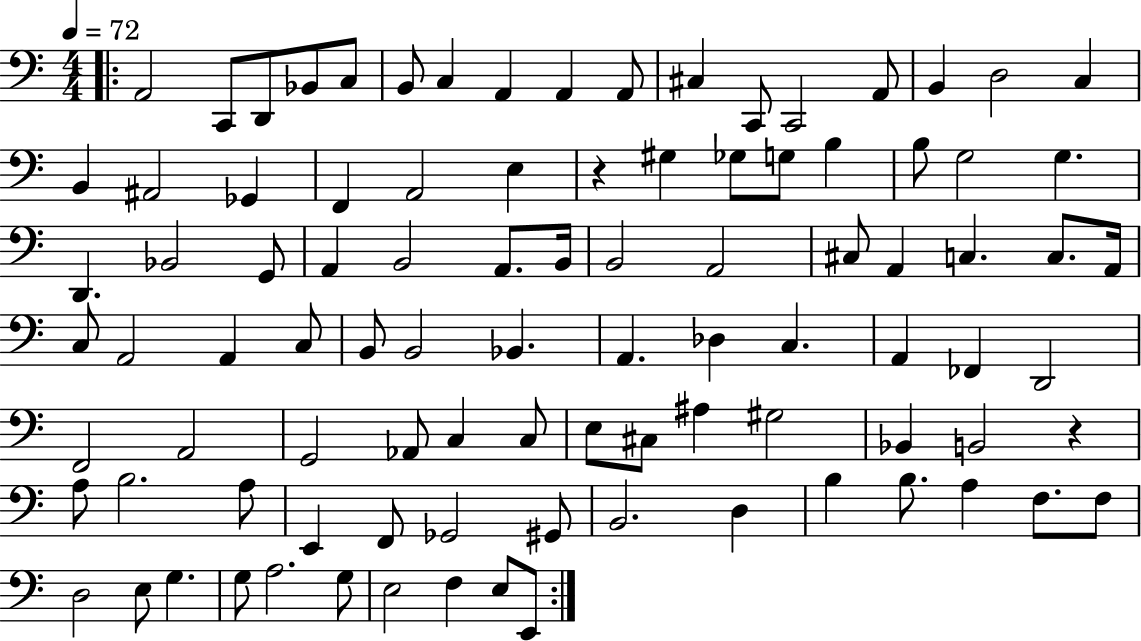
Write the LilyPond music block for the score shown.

{
  \clef bass
  \numericTimeSignature
  \time 4/4
  \key c \major
  \tempo 4 = 72
  \repeat volta 2 { \bar ".|:" a,2 c,8 d,8 bes,8 c8 | b,8 c4 a,4 a,4 a,8 | cis4 c,8 c,2 a,8 | b,4 d2 c4 | \break b,4 ais,2 ges,4 | f,4 a,2 e4 | r4 gis4 ges8 g8 b4 | b8 g2 g4. | \break d,4. bes,2 g,8 | a,4 b,2 a,8. b,16 | b,2 a,2 | cis8 a,4 c4. c8. a,16 | \break c8 a,2 a,4 c8 | b,8 b,2 bes,4. | a,4. des4 c4. | a,4 fes,4 d,2 | \break f,2 a,2 | g,2 aes,8 c4 c8 | e8 cis8 ais4 gis2 | bes,4 b,2 r4 | \break a8 b2. a8 | e,4 f,8 ges,2 gis,8 | b,2. d4 | b4 b8. a4 f8. f8 | \break d2 e8 g4. | g8 a2. g8 | e2 f4 e8 e,8 | }
}